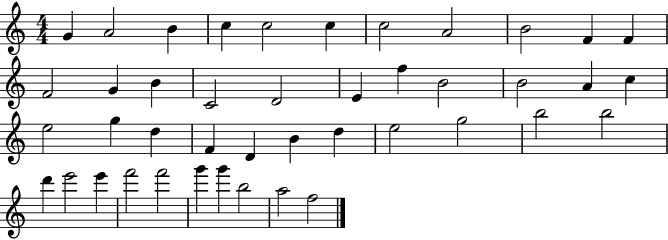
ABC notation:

X:1
T:
M:4/4
L:1/8
K:C
G2 A4 B2 | c2 c4 c2 | c4 A4 | B4 F2 F2 |
F4 G2 B2 | C4 D4 | E2 f2 B4 | B4 A2 c2 |
e4 g2 d2 | F2 D2 B2 d2 | e4 g4 | b4 b4 |
d'2 e'4 e'2 | f'4 f'4 | g'2 g'2 b4 | a4 f4 |]